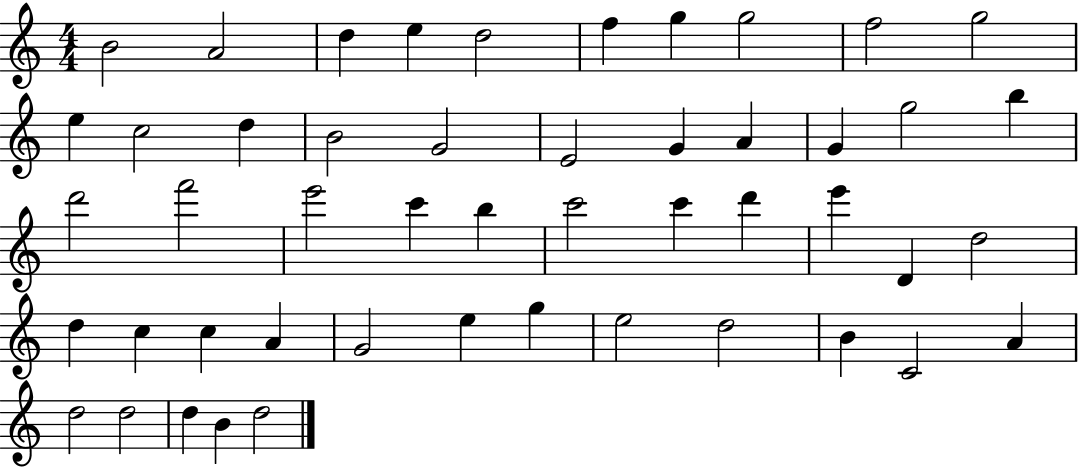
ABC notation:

X:1
T:
M:4/4
L:1/8
K:C
B4 A4 | d2 e2 d4 | f2 g2 g4 | f4 g4 |
e2 c4 d2 | B4 G4 | E4 G2 A2 | G2 g4 b2 |
d'4 f'4 | e'4 c'2 b2 | c'4 c'2 d'2 | e'2 D2 d4 |
d2 c2 c2 A2 | G4 e2 g2 | e4 d4 | B2 C4 A2 |
d4 d4 | d2 B2 d4 |]